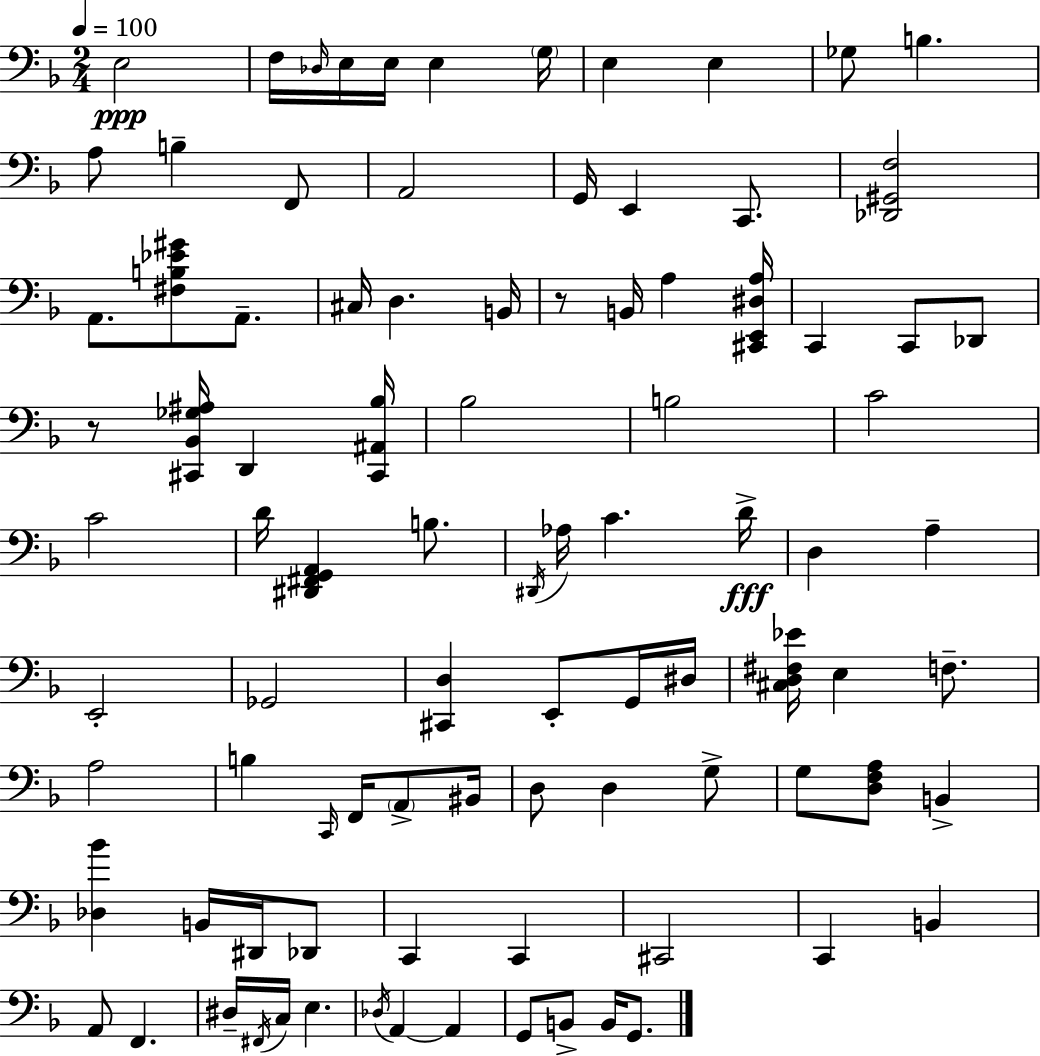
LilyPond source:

{
  \clef bass
  \numericTimeSignature
  \time 2/4
  \key f \major
  \tempo 4 = 100
  e2\ppp | f16 \grace { des16 } e16 e16 e4 \parenthesize g16 | e4 e4 | ges8 b4. | \break a8 b4-- f,8 | a,2 | g,16 e,4 c,8. | <des, gis, f>2 | \break a,8. <fis b ees' gis'>8 a,8.-- | cis16 d4. b,16 | r8 b,16 a4 <cis, e, dis a>16 | c,4 c,8 des,8 | \break r8 <cis, bes, ges ais>16 d,4 <cis, ais, bes>16 | bes2 | b2 | c'2 | \break c'2 | d'16 <dis, fis, g, a,>4 b8. | \acciaccatura { dis,16 } aes16 c'4. d'16->\fff | d4 a4-- | \break e,2-. | ges,2 | <cis, d>4 e,8-. g,16 dis16 | <cis d fis ees'>16 e4 f8.-- | \break a2 | b4 \grace { c,16 } f,16 \parenthesize a,8-> bis,16 | d8 d4 g8-> | g8 <d f a>8 b,4-> | \break <des bes'>4 b,16 dis,16 des,8 | c,4 c,4 | cis,2 | c,4 b,4 | \break a,8 f,4. | dis16-- \acciaccatura { fis,16 } c16 e4. | \acciaccatura { des16 } a,4~ a,4 | g,8 b,8-> b,16 g,8. | \break \bar "|."
}